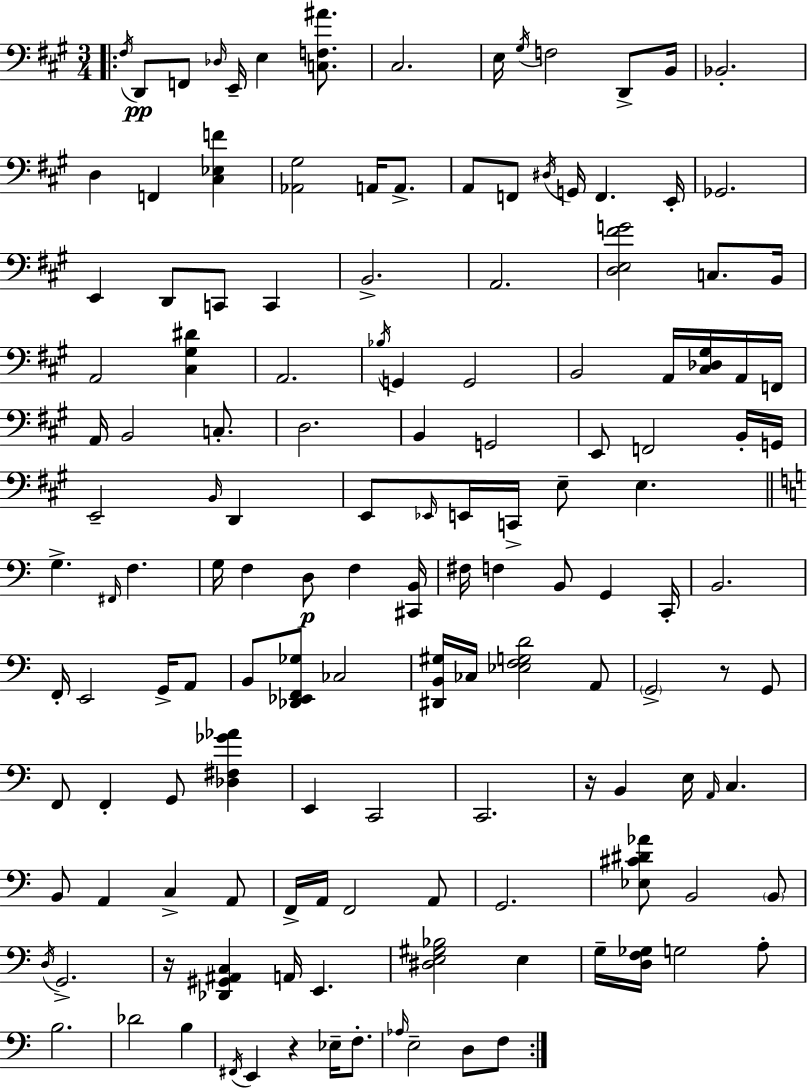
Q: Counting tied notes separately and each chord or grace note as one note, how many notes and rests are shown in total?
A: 142